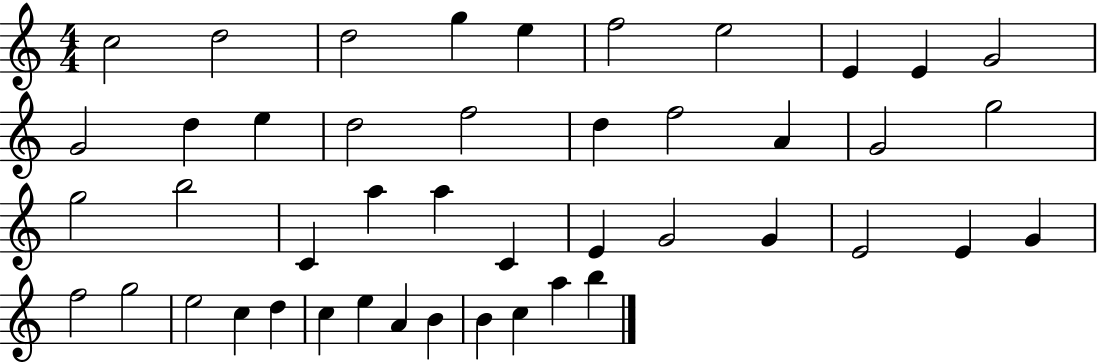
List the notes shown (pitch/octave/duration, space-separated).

C5/h D5/h D5/h G5/q E5/q F5/h E5/h E4/q E4/q G4/h G4/h D5/q E5/q D5/h F5/h D5/q F5/h A4/q G4/h G5/h G5/h B5/h C4/q A5/q A5/q C4/q E4/q G4/h G4/q E4/h E4/q G4/q F5/h G5/h E5/h C5/q D5/q C5/q E5/q A4/q B4/q B4/q C5/q A5/q B5/q